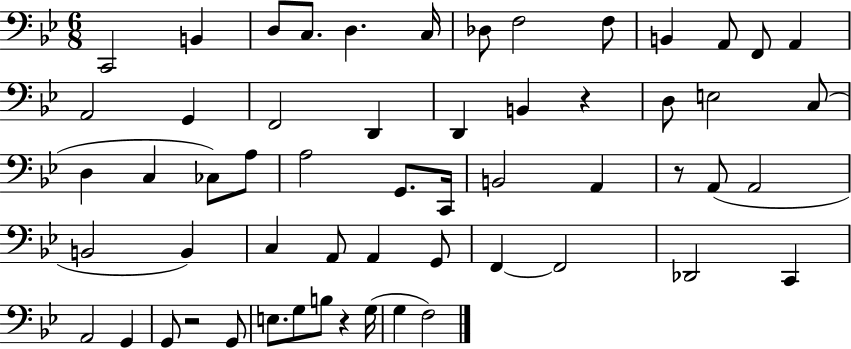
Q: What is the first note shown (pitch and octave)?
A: C2